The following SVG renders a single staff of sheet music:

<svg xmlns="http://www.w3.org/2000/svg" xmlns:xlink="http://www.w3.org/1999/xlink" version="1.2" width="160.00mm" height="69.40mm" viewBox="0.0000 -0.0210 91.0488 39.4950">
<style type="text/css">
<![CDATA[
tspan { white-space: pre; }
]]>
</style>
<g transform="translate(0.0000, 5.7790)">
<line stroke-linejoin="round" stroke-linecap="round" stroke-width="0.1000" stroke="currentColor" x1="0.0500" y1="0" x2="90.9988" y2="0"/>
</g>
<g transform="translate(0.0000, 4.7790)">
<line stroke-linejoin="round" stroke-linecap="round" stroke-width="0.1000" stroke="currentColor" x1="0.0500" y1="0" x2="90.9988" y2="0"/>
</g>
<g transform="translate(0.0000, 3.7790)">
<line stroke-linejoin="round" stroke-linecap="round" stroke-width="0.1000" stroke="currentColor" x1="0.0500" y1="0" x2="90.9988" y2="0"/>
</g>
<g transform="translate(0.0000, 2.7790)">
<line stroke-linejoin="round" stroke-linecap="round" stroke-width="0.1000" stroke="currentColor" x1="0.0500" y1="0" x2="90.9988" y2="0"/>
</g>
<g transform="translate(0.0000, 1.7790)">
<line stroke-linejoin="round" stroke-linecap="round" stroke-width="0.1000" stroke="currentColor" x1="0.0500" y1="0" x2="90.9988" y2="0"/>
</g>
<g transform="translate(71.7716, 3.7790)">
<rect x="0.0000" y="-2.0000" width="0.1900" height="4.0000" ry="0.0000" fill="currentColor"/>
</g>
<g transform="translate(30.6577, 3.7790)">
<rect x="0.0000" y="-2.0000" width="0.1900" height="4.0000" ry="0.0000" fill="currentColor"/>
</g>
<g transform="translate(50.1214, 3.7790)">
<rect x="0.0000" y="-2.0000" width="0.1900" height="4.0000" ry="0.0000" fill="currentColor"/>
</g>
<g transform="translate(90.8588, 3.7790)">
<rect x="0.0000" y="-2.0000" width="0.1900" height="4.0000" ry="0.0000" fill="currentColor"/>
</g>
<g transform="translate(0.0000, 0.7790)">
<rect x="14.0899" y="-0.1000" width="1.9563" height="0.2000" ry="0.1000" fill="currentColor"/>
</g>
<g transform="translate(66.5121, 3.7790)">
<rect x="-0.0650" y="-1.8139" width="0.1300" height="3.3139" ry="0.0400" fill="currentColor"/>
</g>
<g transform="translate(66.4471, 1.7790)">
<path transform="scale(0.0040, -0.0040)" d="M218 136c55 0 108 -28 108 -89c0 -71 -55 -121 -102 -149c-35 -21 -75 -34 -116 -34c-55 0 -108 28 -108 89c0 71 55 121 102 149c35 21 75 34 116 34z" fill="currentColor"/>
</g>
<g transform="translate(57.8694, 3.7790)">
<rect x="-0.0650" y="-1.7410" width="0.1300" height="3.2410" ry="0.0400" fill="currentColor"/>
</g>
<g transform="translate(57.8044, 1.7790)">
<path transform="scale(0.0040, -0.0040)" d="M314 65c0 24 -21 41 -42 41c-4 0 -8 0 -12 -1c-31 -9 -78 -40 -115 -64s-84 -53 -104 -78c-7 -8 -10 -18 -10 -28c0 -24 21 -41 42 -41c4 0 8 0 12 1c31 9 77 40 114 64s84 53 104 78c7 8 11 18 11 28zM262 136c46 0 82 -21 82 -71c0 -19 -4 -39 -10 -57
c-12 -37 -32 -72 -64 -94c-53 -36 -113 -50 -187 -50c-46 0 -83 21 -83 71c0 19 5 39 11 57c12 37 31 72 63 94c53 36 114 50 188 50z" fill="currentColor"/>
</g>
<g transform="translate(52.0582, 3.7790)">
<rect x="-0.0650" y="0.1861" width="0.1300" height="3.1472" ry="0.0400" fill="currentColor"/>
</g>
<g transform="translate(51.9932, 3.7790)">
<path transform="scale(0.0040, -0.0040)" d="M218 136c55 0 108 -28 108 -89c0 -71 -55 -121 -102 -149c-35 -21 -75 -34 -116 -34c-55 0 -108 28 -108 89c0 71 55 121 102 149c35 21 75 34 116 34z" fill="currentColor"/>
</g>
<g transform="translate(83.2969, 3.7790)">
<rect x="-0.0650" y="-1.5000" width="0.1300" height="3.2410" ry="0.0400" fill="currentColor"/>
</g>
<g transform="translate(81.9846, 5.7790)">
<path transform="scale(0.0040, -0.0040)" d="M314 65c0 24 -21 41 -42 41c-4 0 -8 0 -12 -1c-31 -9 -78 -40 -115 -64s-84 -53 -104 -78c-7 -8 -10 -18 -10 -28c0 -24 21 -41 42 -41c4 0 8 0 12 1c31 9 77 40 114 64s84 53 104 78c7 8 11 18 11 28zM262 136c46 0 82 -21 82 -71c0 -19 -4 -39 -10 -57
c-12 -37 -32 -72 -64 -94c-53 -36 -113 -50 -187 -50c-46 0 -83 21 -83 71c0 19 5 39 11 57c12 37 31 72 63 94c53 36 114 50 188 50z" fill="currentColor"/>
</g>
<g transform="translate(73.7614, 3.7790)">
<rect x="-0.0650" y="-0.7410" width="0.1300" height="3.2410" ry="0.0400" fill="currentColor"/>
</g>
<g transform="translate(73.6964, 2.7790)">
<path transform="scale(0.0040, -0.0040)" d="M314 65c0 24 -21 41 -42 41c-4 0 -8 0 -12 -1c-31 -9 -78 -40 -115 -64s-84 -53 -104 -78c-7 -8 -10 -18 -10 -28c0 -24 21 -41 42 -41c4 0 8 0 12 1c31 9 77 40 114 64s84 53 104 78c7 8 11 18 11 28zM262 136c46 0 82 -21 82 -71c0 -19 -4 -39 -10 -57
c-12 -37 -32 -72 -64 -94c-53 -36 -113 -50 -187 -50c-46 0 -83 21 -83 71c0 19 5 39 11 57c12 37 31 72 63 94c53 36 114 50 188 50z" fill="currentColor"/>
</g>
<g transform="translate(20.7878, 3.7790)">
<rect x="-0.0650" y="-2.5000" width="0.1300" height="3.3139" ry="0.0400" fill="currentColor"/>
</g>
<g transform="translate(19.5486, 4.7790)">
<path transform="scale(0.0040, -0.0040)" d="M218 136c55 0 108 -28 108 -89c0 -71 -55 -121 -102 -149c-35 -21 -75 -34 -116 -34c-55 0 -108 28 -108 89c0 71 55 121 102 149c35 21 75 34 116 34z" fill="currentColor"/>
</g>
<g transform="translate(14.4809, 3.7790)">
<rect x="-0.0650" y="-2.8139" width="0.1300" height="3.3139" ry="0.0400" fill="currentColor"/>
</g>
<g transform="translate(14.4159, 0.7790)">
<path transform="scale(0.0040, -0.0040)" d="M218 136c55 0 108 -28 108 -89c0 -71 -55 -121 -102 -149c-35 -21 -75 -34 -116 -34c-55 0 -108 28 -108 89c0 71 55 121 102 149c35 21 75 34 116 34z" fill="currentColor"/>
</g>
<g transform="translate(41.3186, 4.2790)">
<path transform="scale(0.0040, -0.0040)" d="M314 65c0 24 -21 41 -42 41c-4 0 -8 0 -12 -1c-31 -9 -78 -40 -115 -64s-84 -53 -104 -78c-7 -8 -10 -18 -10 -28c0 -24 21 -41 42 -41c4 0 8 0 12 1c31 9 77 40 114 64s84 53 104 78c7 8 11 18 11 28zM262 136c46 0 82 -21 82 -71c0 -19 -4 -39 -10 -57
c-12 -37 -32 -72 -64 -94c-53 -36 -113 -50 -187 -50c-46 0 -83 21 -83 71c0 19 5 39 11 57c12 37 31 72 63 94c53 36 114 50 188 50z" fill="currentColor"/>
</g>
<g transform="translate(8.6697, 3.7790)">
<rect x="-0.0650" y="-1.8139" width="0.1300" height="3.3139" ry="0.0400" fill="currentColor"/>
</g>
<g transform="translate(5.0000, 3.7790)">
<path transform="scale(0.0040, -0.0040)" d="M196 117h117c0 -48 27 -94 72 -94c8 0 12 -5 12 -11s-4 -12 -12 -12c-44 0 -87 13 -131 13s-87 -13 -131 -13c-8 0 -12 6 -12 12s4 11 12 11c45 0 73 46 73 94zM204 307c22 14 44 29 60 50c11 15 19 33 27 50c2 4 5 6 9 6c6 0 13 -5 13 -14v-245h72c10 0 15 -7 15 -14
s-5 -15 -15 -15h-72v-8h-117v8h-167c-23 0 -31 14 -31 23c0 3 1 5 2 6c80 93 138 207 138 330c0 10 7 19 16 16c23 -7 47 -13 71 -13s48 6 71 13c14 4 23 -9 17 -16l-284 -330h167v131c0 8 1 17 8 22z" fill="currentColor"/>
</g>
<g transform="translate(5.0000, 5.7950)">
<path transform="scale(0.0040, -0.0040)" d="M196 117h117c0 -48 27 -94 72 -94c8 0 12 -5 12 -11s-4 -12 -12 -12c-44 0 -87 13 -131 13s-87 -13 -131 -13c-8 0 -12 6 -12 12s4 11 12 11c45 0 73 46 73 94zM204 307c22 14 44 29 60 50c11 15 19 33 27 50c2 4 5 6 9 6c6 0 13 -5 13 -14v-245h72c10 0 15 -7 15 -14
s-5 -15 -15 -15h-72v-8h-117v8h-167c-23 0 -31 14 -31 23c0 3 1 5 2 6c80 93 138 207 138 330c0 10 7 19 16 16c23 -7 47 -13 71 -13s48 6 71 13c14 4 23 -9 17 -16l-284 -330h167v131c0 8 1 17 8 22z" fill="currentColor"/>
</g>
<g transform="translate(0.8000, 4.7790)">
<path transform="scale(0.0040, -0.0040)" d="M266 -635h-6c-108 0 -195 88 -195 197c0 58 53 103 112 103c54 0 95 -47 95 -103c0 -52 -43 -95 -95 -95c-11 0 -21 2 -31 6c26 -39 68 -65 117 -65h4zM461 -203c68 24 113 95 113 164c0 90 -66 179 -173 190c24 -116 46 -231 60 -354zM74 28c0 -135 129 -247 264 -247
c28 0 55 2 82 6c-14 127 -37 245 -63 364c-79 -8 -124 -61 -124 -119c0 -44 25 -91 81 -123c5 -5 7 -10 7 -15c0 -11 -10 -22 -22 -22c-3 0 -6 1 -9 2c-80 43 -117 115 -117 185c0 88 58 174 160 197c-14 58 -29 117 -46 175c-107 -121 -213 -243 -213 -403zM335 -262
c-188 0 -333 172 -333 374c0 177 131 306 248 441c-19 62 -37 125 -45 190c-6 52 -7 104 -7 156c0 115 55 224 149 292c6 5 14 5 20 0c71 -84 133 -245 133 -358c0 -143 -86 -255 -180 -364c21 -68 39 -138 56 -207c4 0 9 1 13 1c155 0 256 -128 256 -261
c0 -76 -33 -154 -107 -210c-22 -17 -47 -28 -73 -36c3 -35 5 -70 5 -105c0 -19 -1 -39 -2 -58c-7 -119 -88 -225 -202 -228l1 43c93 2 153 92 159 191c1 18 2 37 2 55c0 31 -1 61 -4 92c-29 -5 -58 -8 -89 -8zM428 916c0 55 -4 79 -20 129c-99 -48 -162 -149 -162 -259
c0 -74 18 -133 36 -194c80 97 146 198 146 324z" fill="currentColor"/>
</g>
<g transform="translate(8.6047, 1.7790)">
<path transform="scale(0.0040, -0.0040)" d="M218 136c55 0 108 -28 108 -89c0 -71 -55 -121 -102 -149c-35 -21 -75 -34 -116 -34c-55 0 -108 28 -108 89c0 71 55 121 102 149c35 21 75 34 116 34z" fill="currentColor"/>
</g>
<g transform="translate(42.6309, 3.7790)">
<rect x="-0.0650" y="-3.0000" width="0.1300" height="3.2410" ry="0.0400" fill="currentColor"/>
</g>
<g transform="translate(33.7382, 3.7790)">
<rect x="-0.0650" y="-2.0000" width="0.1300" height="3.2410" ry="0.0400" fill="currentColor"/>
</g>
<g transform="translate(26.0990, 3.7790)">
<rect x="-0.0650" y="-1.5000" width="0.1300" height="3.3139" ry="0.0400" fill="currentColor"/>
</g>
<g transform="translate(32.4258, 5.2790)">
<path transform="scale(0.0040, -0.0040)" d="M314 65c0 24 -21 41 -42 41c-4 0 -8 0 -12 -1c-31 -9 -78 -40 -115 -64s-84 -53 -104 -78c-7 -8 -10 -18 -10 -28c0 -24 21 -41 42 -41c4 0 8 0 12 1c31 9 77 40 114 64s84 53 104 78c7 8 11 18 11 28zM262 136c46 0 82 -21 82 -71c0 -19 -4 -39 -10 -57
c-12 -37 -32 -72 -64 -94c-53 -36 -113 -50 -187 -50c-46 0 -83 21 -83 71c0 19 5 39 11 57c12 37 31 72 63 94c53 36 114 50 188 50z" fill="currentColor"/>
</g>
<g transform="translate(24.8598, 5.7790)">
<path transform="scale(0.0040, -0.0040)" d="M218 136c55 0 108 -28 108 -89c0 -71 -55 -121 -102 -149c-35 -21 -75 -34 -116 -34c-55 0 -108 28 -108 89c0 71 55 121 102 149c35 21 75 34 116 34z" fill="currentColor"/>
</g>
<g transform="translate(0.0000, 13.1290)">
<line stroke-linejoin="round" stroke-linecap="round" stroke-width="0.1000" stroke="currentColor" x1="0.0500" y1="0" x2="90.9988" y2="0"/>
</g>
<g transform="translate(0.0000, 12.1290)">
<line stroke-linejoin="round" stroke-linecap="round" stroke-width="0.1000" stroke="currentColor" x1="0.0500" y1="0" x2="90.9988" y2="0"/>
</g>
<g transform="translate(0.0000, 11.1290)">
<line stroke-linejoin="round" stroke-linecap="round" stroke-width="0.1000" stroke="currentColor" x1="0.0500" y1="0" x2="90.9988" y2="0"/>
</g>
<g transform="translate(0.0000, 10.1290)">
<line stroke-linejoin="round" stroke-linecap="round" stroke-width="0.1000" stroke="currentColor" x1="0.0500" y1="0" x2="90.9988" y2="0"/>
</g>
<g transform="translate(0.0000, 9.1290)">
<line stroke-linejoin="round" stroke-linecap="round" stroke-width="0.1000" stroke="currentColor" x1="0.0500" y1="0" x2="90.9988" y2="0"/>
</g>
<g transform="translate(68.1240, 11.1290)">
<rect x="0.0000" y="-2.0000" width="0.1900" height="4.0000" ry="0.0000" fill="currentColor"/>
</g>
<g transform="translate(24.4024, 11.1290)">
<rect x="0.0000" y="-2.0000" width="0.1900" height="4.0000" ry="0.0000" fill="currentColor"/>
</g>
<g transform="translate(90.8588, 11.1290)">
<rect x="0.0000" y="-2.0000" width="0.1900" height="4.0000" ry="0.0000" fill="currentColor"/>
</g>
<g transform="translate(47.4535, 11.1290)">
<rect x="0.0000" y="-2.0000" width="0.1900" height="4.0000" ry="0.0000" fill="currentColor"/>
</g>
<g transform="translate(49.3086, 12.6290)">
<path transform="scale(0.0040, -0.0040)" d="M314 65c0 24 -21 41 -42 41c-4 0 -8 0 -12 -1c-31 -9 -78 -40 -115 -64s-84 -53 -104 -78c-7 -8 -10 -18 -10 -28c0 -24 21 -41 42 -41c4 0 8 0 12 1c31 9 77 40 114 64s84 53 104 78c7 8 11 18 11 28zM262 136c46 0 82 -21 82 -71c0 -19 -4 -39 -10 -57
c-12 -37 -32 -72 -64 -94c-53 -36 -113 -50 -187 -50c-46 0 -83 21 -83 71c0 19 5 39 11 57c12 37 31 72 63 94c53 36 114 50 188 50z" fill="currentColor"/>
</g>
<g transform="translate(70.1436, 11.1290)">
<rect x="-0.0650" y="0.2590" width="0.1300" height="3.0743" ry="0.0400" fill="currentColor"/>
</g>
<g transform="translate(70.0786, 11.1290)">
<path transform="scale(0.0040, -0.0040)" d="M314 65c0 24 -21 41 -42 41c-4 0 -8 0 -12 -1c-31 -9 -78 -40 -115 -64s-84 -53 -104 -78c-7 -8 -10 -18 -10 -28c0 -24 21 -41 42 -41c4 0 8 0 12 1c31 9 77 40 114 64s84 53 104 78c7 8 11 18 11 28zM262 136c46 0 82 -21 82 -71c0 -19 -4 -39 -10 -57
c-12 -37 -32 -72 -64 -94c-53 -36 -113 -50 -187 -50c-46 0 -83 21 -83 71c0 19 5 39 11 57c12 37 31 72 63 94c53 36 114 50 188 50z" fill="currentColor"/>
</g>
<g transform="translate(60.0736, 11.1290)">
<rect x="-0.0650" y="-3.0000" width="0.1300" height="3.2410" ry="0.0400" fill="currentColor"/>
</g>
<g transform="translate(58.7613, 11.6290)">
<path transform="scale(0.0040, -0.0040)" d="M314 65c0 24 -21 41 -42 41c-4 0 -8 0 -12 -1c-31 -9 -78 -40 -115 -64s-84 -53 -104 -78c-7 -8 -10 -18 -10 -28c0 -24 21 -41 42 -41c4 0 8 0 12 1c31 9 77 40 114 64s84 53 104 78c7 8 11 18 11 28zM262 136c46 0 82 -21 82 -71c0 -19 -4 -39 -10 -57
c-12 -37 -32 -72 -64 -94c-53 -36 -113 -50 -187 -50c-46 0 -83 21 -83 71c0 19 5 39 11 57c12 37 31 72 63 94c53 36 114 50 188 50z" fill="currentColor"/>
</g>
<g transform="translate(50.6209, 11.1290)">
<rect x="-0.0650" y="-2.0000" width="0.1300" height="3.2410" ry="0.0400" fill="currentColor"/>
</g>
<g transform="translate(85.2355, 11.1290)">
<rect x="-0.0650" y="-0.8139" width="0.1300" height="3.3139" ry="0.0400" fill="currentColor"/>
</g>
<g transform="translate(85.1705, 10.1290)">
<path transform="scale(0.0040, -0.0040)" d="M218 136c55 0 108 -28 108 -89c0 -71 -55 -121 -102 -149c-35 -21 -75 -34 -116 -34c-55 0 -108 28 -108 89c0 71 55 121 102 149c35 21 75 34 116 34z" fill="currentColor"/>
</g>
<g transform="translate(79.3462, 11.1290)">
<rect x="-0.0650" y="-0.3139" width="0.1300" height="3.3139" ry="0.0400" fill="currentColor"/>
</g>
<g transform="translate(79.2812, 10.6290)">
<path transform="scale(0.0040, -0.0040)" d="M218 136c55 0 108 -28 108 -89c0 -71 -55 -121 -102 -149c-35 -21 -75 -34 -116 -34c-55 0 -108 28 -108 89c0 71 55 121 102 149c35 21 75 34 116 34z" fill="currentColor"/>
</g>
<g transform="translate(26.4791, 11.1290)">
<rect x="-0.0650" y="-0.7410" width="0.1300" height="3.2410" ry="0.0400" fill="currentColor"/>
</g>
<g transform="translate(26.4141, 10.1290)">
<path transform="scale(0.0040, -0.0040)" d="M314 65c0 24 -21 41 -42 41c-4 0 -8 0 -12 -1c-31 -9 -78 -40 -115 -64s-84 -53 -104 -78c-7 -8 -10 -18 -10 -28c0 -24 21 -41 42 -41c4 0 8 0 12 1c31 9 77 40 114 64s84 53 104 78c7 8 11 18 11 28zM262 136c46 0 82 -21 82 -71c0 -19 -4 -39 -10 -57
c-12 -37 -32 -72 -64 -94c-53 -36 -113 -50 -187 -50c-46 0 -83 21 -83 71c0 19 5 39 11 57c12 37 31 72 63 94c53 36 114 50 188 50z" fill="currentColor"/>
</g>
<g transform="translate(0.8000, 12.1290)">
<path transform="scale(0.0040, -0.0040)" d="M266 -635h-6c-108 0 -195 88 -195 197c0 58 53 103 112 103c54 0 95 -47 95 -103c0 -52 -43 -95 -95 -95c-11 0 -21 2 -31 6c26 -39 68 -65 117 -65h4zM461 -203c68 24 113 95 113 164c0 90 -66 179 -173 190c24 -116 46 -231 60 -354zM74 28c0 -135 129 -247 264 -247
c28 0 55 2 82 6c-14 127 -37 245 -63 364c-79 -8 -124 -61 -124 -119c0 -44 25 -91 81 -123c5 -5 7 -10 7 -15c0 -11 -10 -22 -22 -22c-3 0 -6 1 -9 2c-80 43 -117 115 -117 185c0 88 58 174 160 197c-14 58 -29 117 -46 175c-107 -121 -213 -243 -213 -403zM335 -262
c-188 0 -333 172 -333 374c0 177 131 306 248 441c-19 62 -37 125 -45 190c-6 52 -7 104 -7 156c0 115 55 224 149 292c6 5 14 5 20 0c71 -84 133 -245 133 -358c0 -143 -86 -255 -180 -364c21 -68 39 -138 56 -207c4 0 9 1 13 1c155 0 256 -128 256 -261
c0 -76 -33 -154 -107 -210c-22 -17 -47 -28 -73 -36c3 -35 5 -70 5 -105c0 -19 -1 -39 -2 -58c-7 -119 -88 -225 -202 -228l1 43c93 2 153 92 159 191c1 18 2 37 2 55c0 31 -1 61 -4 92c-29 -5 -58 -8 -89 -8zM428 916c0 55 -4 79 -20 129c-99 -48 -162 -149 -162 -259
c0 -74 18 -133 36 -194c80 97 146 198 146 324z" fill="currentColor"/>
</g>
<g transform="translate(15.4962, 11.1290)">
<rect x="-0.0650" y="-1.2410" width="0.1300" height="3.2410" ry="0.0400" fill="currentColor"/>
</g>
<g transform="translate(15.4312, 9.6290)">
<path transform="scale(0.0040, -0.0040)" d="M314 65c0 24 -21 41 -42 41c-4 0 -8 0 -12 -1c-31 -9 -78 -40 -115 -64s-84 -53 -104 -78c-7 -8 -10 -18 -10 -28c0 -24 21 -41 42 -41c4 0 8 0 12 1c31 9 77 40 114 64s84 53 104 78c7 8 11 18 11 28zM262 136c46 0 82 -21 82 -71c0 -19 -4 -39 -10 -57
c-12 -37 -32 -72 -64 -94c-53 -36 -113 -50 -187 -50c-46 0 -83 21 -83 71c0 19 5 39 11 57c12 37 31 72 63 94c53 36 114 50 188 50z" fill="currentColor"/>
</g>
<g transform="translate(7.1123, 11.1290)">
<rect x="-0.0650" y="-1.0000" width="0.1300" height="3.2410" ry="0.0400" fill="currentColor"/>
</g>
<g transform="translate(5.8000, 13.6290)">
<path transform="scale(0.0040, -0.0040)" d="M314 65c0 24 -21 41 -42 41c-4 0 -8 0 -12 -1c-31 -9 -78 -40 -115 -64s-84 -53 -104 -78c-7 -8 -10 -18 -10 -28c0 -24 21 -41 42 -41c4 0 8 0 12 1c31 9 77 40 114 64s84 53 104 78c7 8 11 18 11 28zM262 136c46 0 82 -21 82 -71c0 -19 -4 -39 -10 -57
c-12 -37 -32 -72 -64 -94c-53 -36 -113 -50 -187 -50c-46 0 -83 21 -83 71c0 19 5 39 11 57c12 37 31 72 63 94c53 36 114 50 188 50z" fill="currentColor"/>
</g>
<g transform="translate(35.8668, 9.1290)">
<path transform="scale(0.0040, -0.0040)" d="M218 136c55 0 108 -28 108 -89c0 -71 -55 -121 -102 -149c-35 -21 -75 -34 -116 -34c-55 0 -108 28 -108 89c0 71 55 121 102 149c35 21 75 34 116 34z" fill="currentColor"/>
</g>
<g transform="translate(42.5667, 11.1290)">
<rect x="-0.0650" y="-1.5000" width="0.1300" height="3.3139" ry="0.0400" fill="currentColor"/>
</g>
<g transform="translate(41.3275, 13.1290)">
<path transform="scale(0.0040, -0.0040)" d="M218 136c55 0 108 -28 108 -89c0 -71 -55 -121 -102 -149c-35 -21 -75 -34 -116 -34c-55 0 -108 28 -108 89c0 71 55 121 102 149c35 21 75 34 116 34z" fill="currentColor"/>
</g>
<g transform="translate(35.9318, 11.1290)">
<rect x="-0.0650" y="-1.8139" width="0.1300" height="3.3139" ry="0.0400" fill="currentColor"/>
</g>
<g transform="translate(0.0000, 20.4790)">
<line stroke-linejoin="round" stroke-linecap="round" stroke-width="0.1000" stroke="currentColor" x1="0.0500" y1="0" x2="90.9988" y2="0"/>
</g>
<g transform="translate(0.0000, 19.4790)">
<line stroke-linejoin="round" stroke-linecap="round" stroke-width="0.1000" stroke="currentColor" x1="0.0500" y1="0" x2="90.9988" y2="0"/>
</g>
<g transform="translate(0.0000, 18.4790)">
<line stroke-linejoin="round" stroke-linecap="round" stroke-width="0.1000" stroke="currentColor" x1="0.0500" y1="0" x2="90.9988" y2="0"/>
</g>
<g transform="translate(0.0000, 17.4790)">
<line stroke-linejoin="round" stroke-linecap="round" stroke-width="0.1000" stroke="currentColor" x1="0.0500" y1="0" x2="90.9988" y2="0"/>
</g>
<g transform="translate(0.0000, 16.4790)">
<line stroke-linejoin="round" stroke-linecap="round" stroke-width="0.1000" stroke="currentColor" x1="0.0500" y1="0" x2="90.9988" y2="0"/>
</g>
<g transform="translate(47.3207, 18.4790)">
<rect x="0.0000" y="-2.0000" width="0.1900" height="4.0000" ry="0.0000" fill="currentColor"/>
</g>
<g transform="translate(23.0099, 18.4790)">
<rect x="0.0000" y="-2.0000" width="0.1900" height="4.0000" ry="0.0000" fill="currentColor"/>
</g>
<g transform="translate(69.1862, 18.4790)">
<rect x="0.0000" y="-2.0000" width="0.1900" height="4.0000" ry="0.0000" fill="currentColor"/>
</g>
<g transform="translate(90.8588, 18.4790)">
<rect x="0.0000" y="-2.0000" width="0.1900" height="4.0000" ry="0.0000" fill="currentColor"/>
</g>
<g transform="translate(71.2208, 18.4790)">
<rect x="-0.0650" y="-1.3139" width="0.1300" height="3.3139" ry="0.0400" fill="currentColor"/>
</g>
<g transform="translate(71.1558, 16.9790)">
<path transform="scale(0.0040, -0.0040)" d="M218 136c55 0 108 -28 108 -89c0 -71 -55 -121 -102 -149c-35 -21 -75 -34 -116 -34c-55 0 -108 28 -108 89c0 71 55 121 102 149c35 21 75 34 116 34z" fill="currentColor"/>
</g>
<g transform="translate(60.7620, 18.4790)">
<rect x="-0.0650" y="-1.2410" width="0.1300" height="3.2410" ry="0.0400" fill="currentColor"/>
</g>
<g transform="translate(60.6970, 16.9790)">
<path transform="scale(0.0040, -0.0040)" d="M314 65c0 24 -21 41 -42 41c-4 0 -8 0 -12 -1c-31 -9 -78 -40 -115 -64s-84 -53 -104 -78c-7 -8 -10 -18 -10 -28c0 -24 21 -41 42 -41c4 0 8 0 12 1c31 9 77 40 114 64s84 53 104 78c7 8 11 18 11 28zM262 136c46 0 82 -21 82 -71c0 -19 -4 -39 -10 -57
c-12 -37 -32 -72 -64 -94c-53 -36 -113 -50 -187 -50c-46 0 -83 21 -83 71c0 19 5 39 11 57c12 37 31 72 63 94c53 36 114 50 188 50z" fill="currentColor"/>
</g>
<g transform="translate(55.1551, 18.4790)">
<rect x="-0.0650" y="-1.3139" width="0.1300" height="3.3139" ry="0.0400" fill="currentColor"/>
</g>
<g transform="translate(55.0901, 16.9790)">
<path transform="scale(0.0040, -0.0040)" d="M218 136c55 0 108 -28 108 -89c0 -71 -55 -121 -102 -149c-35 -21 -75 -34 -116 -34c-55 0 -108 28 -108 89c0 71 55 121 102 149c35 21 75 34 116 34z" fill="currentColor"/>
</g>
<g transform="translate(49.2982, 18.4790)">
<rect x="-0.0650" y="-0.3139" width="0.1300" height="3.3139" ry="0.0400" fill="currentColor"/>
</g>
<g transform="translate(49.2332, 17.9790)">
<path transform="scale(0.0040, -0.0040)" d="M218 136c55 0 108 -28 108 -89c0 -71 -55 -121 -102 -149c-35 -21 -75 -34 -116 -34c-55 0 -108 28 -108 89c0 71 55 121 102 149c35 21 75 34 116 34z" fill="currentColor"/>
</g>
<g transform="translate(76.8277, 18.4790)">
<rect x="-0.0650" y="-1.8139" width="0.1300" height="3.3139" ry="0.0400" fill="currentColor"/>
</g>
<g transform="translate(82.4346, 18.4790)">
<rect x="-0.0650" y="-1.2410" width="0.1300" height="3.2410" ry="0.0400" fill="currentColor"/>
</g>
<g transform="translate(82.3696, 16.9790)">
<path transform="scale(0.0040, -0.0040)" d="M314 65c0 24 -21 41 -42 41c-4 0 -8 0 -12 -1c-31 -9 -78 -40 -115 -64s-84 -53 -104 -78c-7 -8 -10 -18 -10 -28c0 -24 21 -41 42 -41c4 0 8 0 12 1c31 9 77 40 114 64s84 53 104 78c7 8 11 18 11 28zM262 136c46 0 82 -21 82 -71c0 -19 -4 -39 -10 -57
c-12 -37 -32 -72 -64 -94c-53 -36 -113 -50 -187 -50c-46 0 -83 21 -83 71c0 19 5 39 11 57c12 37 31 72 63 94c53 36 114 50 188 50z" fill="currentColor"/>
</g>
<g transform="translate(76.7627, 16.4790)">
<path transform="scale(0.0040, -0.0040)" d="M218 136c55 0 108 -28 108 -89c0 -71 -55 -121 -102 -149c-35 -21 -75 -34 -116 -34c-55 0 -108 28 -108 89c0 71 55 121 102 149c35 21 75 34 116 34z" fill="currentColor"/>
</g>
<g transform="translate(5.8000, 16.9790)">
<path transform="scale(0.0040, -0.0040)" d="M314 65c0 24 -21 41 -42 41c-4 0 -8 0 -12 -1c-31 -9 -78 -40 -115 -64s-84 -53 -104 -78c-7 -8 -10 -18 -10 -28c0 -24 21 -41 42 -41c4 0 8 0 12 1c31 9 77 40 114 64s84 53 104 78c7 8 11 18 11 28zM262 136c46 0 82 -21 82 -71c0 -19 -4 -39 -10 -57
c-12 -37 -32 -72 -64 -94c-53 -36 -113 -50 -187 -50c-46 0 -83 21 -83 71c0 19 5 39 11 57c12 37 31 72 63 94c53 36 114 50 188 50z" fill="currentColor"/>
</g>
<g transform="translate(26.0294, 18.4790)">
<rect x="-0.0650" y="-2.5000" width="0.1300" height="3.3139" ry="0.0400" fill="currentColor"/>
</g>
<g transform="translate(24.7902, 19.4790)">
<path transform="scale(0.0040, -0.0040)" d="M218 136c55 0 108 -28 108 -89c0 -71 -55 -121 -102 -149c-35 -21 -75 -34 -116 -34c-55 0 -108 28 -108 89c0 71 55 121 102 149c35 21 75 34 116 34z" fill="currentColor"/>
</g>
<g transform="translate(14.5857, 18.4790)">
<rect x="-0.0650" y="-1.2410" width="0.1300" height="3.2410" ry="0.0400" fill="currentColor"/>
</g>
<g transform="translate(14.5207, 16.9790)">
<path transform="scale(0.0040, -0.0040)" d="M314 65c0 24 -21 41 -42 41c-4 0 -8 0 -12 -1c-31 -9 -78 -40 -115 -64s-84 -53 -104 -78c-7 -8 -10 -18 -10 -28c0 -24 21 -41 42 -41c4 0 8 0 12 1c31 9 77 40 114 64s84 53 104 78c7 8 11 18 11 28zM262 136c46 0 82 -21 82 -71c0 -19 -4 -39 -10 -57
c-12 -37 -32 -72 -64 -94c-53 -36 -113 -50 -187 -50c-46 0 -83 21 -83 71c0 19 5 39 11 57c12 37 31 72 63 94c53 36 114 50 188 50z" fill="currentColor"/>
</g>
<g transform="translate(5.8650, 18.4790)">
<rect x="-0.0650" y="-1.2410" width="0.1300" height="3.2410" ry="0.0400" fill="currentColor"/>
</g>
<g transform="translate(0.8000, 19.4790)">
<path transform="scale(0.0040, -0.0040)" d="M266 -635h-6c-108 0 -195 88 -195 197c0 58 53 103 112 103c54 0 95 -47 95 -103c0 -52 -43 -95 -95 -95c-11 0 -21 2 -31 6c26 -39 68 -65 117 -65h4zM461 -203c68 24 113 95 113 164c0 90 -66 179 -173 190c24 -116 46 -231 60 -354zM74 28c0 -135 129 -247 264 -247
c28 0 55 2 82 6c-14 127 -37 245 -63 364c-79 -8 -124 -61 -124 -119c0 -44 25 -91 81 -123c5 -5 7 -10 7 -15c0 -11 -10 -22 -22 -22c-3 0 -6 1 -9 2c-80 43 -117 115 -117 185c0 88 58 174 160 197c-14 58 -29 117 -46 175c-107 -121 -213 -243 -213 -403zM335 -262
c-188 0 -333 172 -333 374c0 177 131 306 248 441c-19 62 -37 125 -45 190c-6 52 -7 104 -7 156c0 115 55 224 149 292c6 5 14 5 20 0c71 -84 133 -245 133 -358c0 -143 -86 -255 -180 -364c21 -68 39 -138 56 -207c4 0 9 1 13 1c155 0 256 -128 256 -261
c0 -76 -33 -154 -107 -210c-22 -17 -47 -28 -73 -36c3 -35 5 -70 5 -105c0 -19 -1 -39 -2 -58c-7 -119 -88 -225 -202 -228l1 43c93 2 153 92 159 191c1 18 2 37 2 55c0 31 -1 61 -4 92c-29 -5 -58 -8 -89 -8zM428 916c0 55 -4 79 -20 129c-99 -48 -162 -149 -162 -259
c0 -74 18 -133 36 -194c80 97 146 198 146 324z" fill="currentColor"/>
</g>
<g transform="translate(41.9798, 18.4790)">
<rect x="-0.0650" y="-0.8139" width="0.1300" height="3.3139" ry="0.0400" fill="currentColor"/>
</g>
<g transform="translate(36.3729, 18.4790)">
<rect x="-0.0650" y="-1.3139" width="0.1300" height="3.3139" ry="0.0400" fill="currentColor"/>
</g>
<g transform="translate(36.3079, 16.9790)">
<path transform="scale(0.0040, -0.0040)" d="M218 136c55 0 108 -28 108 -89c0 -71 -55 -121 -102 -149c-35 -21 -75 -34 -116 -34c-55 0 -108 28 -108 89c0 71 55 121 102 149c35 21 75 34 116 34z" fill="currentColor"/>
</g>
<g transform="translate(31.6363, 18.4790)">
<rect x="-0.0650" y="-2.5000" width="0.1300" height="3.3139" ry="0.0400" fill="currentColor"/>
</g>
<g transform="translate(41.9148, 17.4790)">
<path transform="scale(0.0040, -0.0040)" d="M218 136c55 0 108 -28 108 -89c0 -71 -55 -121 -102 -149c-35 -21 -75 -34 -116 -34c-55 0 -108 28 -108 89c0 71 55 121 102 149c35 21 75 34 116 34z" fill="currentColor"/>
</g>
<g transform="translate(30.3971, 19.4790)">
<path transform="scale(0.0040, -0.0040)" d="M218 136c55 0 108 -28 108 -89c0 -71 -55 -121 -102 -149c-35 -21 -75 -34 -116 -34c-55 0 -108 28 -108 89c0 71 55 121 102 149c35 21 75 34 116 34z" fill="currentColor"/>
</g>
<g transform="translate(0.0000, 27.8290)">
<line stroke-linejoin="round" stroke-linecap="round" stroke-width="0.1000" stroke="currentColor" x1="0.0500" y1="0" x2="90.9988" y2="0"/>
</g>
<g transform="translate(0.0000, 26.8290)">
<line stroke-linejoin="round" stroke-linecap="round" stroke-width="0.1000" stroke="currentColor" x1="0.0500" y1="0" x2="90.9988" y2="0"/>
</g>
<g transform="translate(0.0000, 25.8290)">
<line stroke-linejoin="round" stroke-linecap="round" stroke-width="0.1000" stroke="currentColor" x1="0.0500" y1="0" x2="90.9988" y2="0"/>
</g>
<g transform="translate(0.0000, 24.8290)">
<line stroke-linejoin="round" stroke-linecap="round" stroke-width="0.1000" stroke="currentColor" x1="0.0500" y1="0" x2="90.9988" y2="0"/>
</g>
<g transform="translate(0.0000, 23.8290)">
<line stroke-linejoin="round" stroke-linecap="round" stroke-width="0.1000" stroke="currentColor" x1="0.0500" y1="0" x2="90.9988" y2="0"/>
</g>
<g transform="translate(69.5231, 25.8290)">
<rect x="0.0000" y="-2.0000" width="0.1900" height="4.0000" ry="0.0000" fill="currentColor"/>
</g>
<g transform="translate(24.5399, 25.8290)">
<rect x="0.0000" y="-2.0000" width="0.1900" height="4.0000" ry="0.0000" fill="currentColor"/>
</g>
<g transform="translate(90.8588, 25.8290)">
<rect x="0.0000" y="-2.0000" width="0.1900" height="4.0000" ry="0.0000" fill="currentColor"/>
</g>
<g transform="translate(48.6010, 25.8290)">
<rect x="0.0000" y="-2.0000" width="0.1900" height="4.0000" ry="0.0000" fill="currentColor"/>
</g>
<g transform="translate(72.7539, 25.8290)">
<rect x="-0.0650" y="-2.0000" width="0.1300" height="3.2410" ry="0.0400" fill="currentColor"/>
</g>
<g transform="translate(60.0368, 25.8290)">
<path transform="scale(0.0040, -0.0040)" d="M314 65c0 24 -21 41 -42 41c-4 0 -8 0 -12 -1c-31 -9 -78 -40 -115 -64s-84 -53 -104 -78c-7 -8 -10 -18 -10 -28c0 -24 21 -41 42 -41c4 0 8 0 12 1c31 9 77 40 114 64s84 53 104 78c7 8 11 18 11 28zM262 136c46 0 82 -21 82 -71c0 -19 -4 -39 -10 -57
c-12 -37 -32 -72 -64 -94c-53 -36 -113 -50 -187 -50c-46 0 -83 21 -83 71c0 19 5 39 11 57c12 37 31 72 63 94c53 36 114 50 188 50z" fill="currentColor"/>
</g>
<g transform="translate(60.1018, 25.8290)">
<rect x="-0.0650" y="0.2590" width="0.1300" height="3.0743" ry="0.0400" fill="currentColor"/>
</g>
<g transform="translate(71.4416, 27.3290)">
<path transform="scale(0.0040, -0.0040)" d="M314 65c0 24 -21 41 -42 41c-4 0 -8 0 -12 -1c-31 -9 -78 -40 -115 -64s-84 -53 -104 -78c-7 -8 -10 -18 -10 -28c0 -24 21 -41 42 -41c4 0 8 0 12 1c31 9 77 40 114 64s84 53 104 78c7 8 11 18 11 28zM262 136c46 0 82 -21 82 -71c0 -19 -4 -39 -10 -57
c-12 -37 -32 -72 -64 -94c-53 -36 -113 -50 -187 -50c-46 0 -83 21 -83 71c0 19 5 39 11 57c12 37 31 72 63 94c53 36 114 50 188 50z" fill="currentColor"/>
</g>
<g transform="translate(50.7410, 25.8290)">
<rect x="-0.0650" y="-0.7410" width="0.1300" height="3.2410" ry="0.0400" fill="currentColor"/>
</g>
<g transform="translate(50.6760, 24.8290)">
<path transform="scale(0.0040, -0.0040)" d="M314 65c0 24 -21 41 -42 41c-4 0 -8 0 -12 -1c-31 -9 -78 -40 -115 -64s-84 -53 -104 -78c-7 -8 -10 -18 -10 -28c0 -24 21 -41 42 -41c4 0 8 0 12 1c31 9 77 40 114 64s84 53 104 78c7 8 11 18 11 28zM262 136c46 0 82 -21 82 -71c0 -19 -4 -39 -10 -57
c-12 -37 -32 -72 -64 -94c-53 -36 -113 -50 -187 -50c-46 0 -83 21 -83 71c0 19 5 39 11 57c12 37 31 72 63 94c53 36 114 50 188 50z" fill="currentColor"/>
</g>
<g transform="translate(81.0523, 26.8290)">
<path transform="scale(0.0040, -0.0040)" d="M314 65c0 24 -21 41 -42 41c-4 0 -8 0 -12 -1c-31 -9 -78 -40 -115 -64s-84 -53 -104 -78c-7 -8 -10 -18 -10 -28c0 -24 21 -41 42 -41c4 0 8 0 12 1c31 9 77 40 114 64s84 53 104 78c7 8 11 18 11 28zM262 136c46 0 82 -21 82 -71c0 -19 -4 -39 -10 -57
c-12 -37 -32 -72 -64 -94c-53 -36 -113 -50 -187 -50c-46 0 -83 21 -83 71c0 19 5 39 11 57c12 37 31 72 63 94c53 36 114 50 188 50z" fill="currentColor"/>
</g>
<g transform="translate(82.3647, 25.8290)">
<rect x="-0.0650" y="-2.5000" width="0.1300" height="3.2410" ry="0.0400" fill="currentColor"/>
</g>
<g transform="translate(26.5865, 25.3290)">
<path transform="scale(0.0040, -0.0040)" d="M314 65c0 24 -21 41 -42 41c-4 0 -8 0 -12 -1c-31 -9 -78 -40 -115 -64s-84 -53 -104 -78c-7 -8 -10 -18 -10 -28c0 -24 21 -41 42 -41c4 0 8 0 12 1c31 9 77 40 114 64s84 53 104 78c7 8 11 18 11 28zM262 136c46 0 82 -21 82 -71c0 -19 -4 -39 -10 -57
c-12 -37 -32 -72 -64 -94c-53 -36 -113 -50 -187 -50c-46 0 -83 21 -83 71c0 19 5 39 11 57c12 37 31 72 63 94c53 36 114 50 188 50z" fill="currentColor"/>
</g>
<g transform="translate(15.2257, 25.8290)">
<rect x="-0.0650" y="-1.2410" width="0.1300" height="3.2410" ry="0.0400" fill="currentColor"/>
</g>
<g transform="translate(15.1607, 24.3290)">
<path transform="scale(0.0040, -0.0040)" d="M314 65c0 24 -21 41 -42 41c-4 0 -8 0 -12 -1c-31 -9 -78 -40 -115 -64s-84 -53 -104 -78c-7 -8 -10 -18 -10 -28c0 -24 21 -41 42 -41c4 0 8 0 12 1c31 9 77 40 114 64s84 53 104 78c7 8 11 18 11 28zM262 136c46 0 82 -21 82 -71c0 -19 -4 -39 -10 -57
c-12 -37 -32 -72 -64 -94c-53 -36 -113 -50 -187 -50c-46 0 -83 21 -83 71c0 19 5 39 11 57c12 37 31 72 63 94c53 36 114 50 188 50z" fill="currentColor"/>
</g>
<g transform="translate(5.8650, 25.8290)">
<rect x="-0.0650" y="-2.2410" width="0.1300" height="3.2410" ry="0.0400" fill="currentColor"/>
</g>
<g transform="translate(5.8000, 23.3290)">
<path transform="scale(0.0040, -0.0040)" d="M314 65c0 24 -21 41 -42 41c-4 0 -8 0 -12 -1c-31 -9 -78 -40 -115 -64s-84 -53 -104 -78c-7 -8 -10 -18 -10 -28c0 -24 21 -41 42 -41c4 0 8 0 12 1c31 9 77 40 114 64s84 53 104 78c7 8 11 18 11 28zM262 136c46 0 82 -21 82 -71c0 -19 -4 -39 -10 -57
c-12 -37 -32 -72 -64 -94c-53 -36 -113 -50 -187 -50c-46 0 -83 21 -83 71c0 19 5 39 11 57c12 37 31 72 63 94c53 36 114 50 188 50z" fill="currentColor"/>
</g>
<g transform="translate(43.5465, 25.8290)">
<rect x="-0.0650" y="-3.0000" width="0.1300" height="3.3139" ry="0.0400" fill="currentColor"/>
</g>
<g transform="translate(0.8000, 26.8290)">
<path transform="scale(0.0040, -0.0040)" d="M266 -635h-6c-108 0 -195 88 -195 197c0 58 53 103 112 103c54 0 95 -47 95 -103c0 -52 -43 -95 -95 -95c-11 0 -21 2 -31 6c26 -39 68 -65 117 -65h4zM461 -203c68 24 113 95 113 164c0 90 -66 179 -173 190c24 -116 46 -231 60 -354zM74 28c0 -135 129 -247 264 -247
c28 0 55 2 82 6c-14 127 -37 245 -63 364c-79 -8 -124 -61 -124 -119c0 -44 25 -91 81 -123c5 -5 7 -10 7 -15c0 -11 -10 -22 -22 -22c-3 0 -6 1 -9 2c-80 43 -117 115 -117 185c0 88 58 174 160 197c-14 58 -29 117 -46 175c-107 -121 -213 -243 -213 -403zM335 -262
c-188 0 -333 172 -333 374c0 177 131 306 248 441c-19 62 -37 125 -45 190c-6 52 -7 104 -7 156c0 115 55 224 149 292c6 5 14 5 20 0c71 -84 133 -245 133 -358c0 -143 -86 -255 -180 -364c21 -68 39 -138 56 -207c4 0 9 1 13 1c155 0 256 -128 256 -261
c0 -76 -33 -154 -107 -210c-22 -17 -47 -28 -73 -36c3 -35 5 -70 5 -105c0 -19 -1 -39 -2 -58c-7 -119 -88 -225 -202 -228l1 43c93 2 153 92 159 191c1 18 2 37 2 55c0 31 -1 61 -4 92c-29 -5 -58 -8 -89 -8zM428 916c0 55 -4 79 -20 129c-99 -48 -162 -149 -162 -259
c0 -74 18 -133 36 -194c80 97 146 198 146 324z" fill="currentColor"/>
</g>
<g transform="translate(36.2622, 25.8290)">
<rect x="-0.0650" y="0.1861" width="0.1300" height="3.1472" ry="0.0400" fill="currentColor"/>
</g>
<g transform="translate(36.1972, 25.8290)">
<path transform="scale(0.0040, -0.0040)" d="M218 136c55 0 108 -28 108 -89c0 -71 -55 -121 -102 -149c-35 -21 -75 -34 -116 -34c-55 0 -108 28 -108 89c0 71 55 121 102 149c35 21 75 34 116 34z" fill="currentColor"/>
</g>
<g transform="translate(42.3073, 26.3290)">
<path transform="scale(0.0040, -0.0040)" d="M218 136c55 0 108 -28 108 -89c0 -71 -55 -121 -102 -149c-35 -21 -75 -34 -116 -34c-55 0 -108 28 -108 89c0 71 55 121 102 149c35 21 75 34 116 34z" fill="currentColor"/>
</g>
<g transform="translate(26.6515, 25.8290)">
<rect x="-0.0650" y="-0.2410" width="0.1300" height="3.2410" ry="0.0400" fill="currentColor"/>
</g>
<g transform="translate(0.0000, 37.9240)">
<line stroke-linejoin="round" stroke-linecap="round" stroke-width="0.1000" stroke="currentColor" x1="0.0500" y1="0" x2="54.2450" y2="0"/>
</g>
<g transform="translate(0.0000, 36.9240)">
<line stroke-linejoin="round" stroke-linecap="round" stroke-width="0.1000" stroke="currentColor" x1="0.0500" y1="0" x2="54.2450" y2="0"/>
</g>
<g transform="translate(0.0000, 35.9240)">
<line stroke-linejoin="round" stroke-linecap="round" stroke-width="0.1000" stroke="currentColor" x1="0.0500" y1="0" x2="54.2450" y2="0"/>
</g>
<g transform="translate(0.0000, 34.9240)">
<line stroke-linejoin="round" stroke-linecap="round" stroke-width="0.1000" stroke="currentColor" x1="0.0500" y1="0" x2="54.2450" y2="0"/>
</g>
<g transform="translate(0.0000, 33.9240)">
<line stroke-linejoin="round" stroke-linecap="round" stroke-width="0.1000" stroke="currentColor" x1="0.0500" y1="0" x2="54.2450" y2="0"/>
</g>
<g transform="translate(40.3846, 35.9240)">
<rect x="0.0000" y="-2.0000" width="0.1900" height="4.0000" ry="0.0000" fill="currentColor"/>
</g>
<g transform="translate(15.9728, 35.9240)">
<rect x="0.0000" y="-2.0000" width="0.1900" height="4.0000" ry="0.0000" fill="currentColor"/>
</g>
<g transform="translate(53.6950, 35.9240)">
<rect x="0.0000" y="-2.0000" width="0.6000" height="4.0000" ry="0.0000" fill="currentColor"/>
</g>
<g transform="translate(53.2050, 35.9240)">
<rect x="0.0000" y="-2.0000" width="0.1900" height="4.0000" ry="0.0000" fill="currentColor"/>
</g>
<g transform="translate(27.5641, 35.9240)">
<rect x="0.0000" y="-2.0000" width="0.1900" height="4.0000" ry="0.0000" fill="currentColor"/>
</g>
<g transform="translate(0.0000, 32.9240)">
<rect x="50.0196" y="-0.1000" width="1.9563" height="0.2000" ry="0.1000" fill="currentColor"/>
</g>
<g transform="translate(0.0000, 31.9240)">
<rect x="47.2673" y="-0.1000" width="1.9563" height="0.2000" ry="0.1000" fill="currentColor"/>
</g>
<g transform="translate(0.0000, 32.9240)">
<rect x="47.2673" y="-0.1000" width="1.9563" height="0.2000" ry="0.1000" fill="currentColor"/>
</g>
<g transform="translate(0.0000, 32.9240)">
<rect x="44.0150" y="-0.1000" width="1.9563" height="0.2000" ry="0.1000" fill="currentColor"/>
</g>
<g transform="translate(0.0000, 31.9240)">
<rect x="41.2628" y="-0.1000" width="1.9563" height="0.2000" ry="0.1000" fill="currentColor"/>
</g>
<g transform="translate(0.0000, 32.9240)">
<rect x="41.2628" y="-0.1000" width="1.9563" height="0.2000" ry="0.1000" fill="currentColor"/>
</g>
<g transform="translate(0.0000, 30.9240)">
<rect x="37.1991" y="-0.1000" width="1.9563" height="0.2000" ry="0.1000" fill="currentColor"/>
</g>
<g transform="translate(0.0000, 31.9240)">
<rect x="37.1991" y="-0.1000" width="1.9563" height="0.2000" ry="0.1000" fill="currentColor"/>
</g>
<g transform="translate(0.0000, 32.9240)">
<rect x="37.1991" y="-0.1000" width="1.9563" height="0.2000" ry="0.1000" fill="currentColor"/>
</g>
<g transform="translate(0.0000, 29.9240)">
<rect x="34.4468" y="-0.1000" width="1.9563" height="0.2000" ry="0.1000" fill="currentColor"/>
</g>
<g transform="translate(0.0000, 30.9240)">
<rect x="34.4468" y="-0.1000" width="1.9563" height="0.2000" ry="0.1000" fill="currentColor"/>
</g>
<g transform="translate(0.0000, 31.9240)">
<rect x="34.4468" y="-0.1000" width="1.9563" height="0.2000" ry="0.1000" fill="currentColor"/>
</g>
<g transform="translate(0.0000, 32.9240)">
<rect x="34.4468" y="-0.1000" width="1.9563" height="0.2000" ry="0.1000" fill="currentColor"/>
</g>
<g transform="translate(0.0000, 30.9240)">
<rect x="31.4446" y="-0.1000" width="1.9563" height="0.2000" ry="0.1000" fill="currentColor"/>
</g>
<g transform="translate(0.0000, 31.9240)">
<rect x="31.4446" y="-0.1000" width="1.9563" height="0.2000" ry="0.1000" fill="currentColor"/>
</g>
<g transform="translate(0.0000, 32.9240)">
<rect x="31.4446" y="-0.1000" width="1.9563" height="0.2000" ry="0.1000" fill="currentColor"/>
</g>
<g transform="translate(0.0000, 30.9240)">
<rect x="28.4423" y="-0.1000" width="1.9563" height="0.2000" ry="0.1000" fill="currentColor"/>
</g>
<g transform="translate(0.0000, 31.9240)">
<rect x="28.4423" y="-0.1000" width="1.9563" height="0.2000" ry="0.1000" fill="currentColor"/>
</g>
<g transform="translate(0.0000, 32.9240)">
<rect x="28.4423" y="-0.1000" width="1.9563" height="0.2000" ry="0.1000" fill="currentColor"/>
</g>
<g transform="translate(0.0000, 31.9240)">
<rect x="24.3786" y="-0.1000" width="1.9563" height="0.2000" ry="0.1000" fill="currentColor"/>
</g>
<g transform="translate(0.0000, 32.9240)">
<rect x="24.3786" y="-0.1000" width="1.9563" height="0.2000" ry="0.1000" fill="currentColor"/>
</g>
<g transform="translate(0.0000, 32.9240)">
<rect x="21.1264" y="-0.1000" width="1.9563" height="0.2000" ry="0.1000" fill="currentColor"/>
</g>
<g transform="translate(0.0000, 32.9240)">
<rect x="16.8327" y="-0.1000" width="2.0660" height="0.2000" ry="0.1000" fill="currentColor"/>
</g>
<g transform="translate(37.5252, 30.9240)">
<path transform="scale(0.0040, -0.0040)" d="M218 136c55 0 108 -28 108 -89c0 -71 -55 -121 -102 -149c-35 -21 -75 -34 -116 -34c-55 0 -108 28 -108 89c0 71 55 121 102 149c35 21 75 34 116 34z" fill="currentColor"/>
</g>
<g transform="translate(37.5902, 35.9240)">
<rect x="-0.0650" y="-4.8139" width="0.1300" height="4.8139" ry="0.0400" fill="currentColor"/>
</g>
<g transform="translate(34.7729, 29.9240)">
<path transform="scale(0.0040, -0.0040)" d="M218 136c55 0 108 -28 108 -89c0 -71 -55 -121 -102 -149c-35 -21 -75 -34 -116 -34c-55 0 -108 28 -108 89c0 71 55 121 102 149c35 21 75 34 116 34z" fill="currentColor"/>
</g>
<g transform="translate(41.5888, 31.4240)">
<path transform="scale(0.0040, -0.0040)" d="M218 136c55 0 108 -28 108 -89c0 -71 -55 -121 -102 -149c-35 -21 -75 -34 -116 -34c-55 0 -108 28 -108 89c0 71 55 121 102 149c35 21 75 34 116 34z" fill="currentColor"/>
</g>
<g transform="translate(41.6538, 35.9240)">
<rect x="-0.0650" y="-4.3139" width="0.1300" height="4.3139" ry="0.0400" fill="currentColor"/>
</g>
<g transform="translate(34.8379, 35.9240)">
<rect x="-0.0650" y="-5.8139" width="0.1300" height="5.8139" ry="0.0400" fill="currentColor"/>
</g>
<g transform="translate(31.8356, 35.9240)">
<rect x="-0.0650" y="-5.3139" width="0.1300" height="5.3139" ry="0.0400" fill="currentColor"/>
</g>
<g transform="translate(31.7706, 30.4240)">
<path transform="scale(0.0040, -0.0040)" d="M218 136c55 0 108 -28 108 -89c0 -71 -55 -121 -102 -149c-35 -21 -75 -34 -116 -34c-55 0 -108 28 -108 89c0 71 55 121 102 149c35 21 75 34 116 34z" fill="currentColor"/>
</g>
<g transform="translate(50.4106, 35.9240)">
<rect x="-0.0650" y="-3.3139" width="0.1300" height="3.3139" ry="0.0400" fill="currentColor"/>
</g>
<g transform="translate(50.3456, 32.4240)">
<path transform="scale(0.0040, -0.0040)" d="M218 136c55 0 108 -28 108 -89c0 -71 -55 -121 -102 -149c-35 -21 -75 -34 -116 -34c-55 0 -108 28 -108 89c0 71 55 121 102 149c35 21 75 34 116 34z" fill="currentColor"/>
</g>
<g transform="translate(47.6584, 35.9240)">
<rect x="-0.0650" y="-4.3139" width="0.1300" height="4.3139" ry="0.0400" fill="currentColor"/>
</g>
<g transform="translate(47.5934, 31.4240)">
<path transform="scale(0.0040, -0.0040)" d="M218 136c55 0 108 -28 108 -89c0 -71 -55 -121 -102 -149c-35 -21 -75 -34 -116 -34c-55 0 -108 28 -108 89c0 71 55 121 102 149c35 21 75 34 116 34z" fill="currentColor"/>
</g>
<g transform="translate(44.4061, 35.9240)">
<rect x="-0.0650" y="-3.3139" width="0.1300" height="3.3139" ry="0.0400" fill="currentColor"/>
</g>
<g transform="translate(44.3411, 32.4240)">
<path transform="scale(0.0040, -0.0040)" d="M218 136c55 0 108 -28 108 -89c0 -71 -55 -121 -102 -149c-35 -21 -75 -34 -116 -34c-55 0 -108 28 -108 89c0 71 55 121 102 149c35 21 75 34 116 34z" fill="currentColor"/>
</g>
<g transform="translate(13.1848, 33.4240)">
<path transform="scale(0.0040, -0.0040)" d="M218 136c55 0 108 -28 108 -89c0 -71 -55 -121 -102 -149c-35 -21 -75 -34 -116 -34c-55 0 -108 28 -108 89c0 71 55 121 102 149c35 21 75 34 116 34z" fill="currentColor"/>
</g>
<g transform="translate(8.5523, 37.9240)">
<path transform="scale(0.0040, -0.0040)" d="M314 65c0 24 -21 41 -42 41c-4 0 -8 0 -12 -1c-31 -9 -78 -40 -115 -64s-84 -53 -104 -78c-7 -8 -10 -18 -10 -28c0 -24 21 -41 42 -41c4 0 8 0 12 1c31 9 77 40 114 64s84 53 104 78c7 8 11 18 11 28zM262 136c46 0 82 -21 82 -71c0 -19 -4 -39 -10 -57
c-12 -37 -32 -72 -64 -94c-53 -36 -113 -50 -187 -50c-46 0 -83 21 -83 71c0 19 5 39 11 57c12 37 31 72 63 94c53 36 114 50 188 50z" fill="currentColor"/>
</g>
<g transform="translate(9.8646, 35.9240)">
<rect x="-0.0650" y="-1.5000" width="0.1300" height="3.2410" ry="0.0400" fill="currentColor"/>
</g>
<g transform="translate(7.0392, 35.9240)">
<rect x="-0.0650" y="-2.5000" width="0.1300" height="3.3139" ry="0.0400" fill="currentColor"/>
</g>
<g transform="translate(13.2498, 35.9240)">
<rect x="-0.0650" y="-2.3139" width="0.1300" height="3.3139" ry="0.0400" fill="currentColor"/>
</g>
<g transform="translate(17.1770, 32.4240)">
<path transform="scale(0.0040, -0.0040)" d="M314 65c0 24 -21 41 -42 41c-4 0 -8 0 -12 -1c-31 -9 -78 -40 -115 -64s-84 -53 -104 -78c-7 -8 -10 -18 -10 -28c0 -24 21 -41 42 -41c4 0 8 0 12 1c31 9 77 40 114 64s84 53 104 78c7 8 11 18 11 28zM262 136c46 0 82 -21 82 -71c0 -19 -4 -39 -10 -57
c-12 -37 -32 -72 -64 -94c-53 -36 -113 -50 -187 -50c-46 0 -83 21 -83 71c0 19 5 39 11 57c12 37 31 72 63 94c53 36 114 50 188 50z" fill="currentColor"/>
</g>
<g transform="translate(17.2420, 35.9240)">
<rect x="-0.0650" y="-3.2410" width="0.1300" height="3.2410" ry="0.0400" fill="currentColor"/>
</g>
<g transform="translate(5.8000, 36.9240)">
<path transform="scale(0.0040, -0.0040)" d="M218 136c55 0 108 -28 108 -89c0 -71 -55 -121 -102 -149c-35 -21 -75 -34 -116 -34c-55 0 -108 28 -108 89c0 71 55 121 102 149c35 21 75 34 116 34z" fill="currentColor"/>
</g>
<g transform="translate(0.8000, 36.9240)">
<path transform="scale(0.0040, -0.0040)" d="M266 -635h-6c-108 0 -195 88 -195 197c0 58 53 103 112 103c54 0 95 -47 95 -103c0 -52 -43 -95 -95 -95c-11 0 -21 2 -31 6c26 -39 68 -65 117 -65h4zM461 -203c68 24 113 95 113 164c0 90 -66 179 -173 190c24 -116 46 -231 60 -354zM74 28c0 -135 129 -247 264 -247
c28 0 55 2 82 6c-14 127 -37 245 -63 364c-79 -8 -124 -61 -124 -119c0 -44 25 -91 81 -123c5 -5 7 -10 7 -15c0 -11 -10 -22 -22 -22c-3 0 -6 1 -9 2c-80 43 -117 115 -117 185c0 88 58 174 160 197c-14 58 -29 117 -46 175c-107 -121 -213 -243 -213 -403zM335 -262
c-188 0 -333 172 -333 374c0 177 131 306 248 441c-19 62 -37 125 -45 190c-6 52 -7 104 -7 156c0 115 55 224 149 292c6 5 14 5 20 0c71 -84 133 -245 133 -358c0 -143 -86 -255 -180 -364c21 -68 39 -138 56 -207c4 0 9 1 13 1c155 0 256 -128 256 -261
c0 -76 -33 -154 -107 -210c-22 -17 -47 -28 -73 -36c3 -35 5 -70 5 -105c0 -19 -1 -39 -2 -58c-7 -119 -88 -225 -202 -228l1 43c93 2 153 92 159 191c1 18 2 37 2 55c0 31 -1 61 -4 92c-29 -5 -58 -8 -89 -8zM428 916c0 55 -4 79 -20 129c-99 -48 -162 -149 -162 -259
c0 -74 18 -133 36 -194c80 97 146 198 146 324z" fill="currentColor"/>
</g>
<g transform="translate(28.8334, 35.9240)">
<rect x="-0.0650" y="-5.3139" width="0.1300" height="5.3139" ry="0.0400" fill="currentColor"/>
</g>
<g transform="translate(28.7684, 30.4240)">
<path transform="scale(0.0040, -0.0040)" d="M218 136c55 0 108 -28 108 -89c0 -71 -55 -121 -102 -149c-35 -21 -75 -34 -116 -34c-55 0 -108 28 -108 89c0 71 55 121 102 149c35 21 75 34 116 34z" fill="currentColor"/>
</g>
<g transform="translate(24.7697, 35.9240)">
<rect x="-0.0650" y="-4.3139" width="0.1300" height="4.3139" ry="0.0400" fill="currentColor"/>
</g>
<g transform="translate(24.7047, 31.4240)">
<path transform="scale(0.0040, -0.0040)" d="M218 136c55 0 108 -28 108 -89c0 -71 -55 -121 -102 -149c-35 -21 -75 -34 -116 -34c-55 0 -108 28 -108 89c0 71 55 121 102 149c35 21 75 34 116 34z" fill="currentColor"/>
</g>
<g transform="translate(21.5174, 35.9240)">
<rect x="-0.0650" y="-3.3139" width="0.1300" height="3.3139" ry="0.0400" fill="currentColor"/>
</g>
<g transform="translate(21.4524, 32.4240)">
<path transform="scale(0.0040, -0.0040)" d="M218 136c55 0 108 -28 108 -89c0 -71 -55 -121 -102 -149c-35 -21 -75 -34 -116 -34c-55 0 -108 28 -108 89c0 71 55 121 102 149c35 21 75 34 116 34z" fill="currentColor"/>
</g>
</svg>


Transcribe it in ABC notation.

X:1
T:
M:4/4
L:1/8
K:C
f2 a2 G2 E2 | F4 A4 | B2 f4 f2 | d4 E4 |
D4 e4 | d4 f2 E2 | F4 A4 | B4 c2 d2 |
e4 e4 | G2 G2 e2 d2 | c2 e2 e4 | e2 f2 e4 |
g4 e4 | c4 B2 A2 | d4 B4 | F4 G4 |
G2 E4 g2 | b4 b2 d'2 | f'2 f'2 g'2 e'2 | d'2 b2 d'2 b2 |]